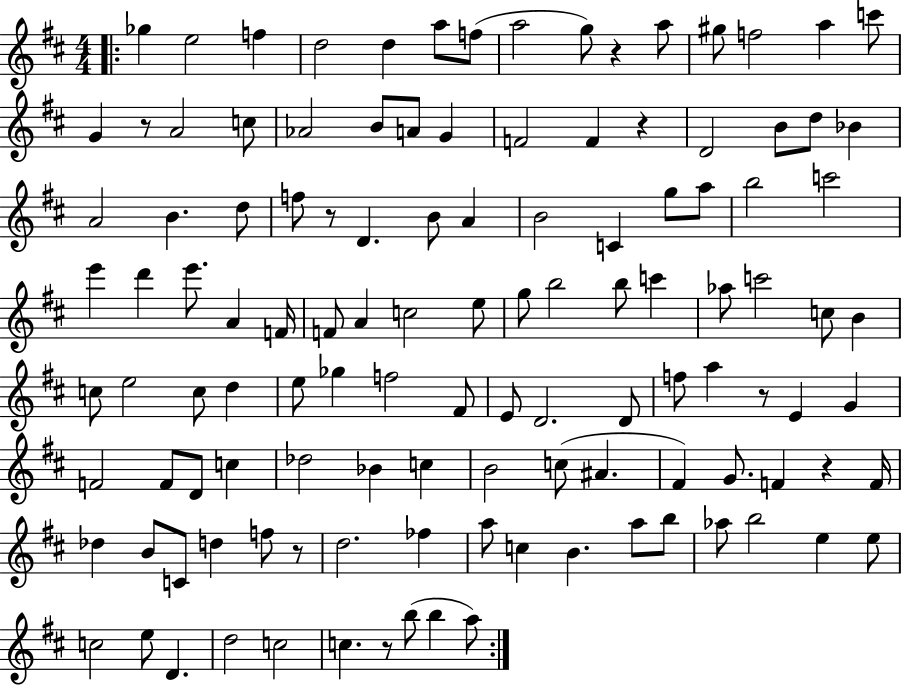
{
  \clef treble
  \numericTimeSignature
  \time 4/4
  \key d \major
  \repeat volta 2 { \bar ".|:" ges''4 e''2 f''4 | d''2 d''4 a''8 f''8( | a''2 g''8) r4 a''8 | gis''8 f''2 a''4 c'''8 | \break g'4 r8 a'2 c''8 | aes'2 b'8 a'8 g'4 | f'2 f'4 r4 | d'2 b'8 d''8 bes'4 | \break a'2 b'4. d''8 | f''8 r8 d'4. b'8 a'4 | b'2 c'4 g''8 a''8 | b''2 c'''2 | \break e'''4 d'''4 e'''8. a'4 f'16 | f'8 a'4 c''2 e''8 | g''8 b''2 b''8 c'''4 | aes''8 c'''2 c''8 b'4 | \break c''8 e''2 c''8 d''4 | e''8 ges''4 f''2 fis'8 | e'8 d'2. d'8 | f''8 a''4 r8 e'4 g'4 | \break f'2 f'8 d'8 c''4 | des''2 bes'4 c''4 | b'2 c''8( ais'4. | fis'4) g'8. f'4 r4 f'16 | \break des''4 b'8 c'8 d''4 f''8 r8 | d''2. fes''4 | a''8 c''4 b'4. a''8 b''8 | aes''8 b''2 e''4 e''8 | \break c''2 e''8 d'4. | d''2 c''2 | c''4. r8 b''8( b''4 a''8) | }
}